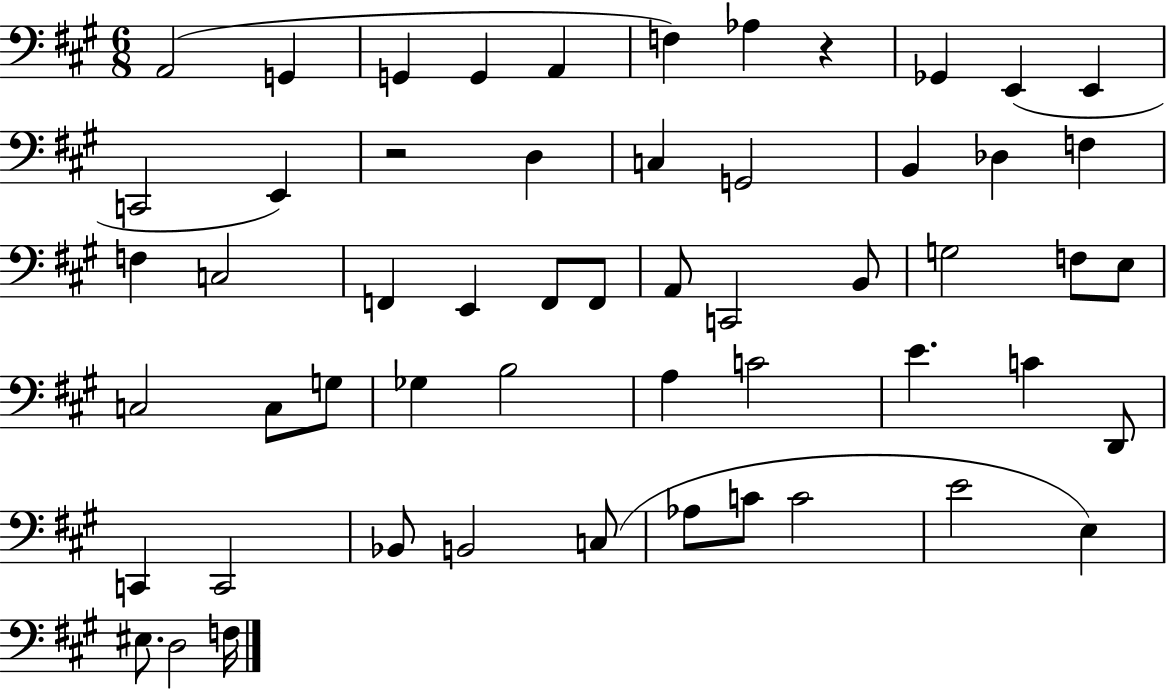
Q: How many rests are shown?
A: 2